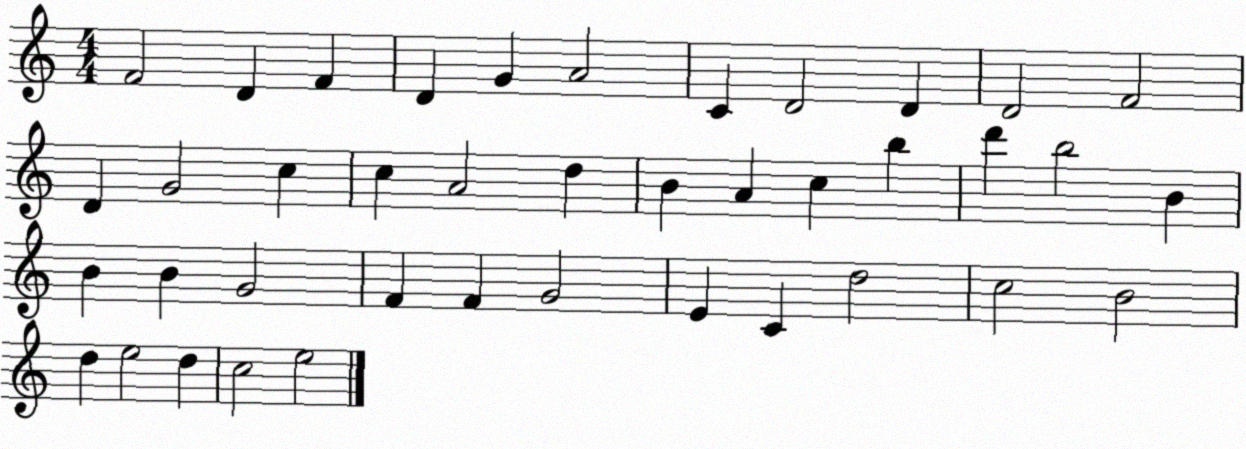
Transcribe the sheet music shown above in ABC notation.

X:1
T:
M:4/4
L:1/8
K:C
F4 D2 F2 | D2 G2 A4 | C2 D4 D2 | D4 F4 |
D2 G4 c2 | c2 A4 d2 | B2 A2 c2 b2 | d'2 b4 B2 |
B2 B2 G4 | F2 F2 G4 | E2 C2 d4 | c4 B4 |
d2 e4 d2 | c4 e4 |]